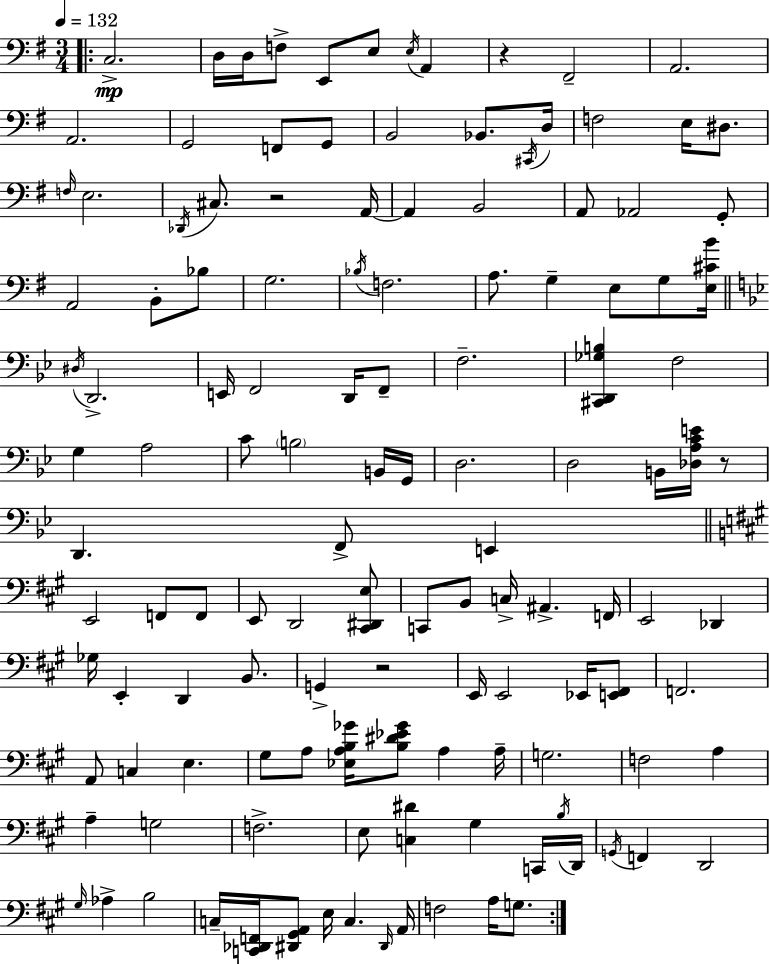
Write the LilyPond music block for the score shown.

{
  \clef bass
  \numericTimeSignature
  \time 3/4
  \key g \major
  \tempo 4 = 132
  \repeat volta 2 { \bar ".|:" c2.->\mp | d16 d16 f8-> e,8 e8 \acciaccatura { e16 } a,4 | r4 fis,2-- | a,2. | \break a,2. | g,2 f,8 g,8 | b,2 bes,8. \acciaccatura { cis,16 } d16 | f2 e16 dis8. | \break \grace { f16 } e2. | \acciaccatura { des,16 } cis8. r2 a,16~ | a,4 b,2 | a,8 aes,2 g,8-. | \break a,2 b,8-. bes8 | g2. | \acciaccatura { bes16 } f2. | a8. g4-- e8 g8 <e cis' b'>16 | \break \bar "||" \break \key bes \major \acciaccatura { dis16 } d,2.-> | e,16 f,2 d,16 f,8-- | f2.-- | <cis, d, ges b>4 f2 | \break g4 a2 | c'8 \parenthesize b2 b,16 g,16 | d2. | d2 b,16 <des a c' e'>16 r8 | \break d,4. f,8-> e,4 | \bar "||" \break \key a \major e,2 f,8 f,8 | e,8 d,2 <cis, dis, e>8 | c,8 b,8 c16-> ais,4.-> f,16 | e,2 des,4 | \break ges16 e,4-. d,4 b,8. | g,4-> r2 | e,16 e,2 ees,16 <e, fis,>8 | f,2. | \break a,8 c4 e4. | gis8 a8 <ees a b ges'>16 <b dis' ees' ges'>8 a4 a16-- | g2. | f2 a4 | \break a4-- g2 | f2.-> | e8 <c dis'>4 gis4 c,16 \acciaccatura { b16 } d,16 | \acciaccatura { g,16 } f,4 d,2 | \break \grace { gis16 } aes4-> b2 | c16-- <c, des, f,>16 <dis, gis, a,>8 e16 c4. \grace { dis,16 } a,16 | f2 a16 g8. | }
}